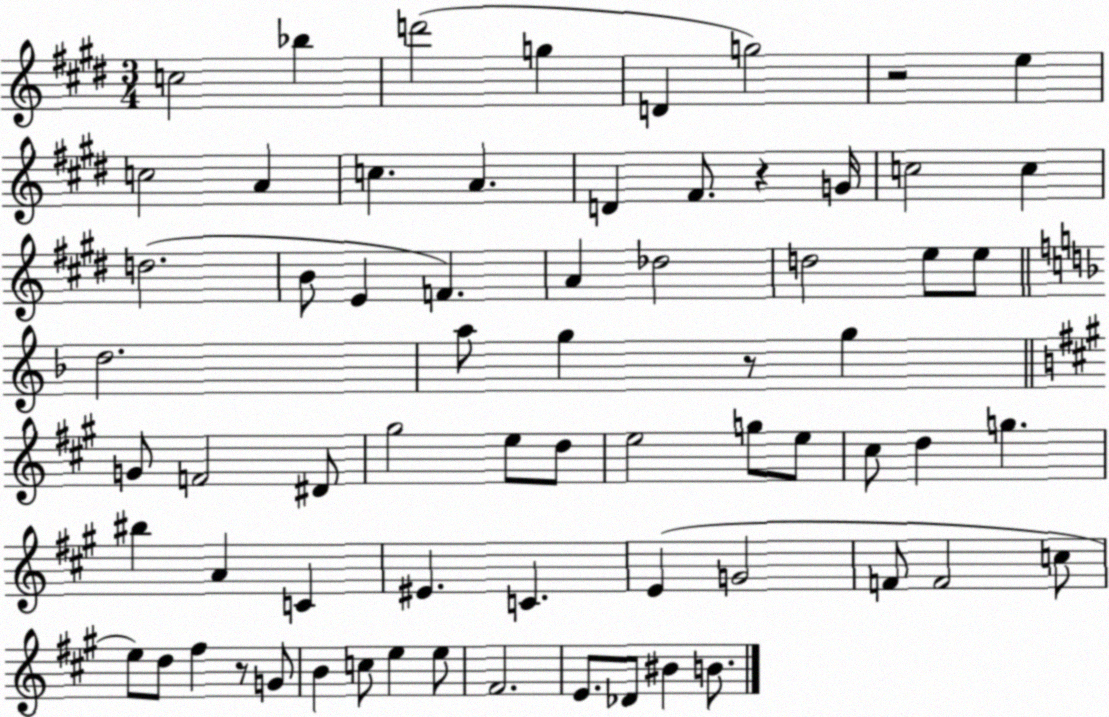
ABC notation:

X:1
T:
M:3/4
L:1/8
K:E
=c4 _b2 | (=d'4 =g2 | =D2 =g4) | z4 e2 |
=c4 A2 | =c3 A3 | =D2 F3/2 z2 =G/2 | =c4 =c2 |
(=d6 | B E2 =F3) | A2 _d4 | =d4 e e ||
K:F
d6 | a g2 z g2 ||
K:A
=G =F4 ^D | g4 e d | e4 =g e | c d2 =g3 |
^b2 A2 =C2 | ^E3 =C3 | (E2 =G4 | =F =F4 =c |
e) d f2 z =G | B2 =c e2 e | F6 | E3/2 _D ^B2 =B3/2 |]